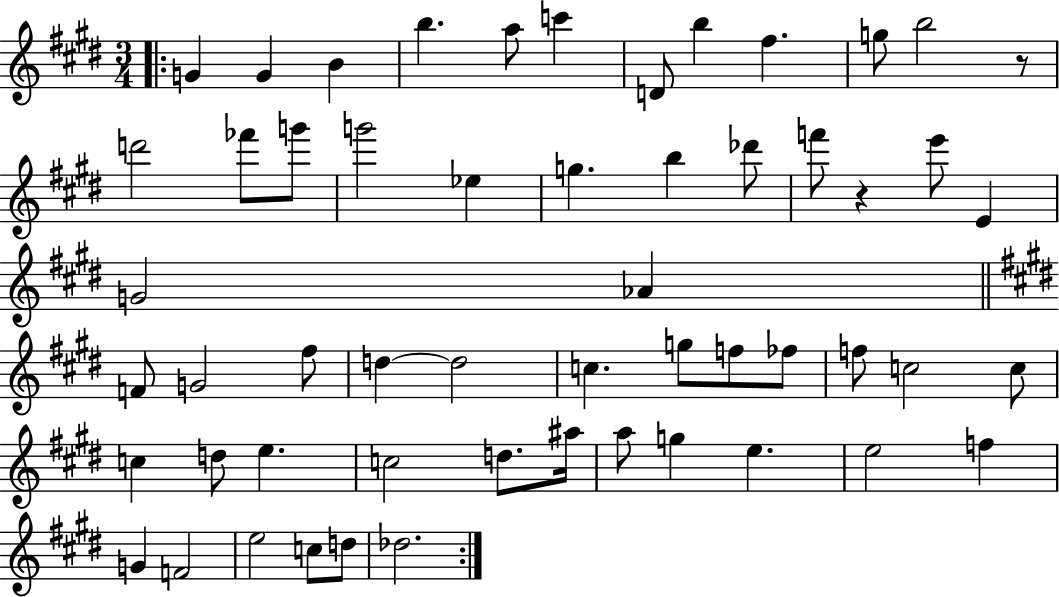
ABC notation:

X:1
T:
M:3/4
L:1/8
K:E
|: =G2 =G2 B2 | b3 a =c'2 | =D b2 f3 | =g b4 z |
=d'4 _f' =g' | =g'4 _e2 | =g3 b2 _d' | =f' z2 e' E2 |
=G4 _A2 ||
K:E
=F =G4 ^f | =d2- =d4 | =c3 =g =f _f | =f =c4 =c |
=c2 =d e3 | =c4 =d3/2 ^a/2 | a =g2 e3 | e4 =f2 |
=G2 =F4 | e4 =c =d | _d6 :|